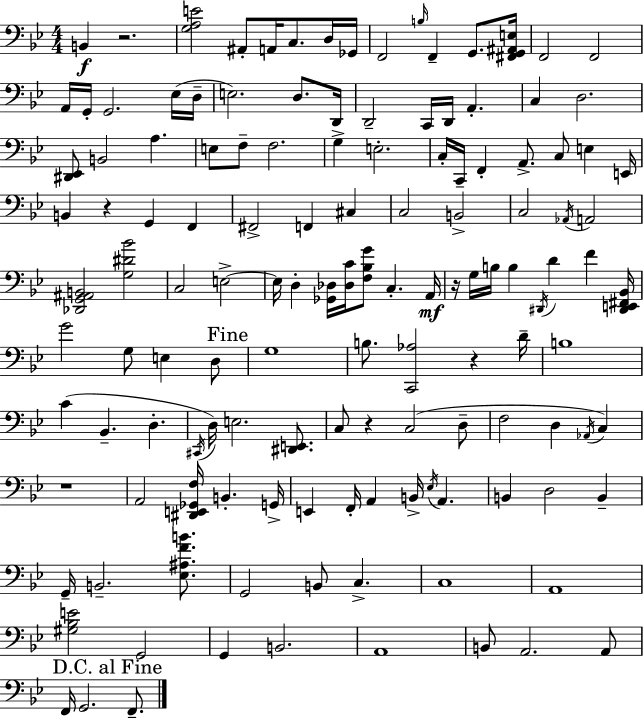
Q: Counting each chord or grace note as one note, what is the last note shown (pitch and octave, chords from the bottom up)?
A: F2